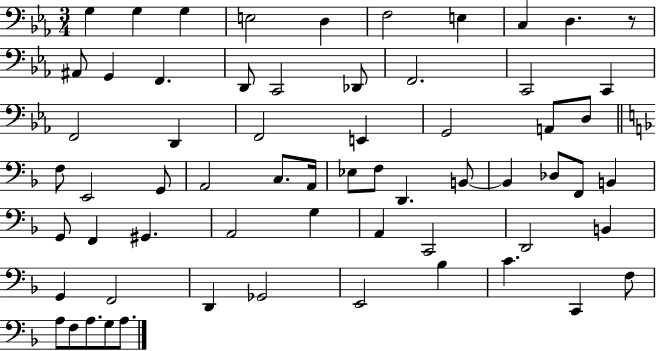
G3/q G3/q G3/q E3/h D3/q F3/h E3/q C3/q D3/q. R/e A#2/e G2/q F2/q. D2/e C2/h Db2/e F2/h. C2/h C2/q F2/h D2/q F2/h E2/q G2/h A2/e D3/e F3/e E2/h G2/e A2/h C3/e. A2/s Eb3/e F3/e D2/q. B2/e B2/q Db3/e F2/e B2/q G2/e F2/q G#2/q. A2/h G3/q A2/q C2/h D2/h B2/q G2/q F2/h D2/q Gb2/h E2/h Bb3/q C4/q. C2/q F3/e A3/e F3/e A3/e. G3/e A3/e.